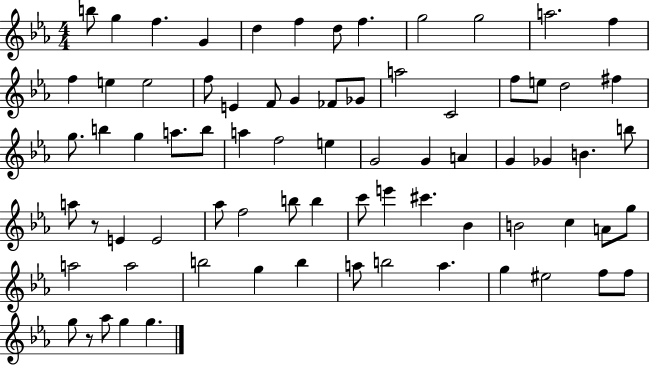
{
  \clef treble
  \numericTimeSignature
  \time 4/4
  \key ees \major
  b''8 g''4 f''4. g'4 | d''4 f''4 d''8 f''4. | g''2 g''2 | a''2. f''4 | \break f''4 e''4 e''2 | f''8 e'4 f'8 g'4 fes'8 ges'8 | a''2 c'2 | f''8 e''8 d''2 fis''4 | \break g''8. b''4 g''4 a''8. b''8 | a''4 f''2 e''4 | g'2 g'4 a'4 | g'4 ges'4 b'4. b''8 | \break a''8 r8 e'4 e'2 | aes''8 f''2 b''8 b''4 | c'''8 e'''4 cis'''4. bes'4 | b'2 c''4 a'8 g''8 | \break a''2 a''2 | b''2 g''4 b''4 | a''8 b''2 a''4. | g''4 eis''2 f''8 f''8 | \break g''8 r8 aes''8 g''4 g''4. | \bar "|."
}